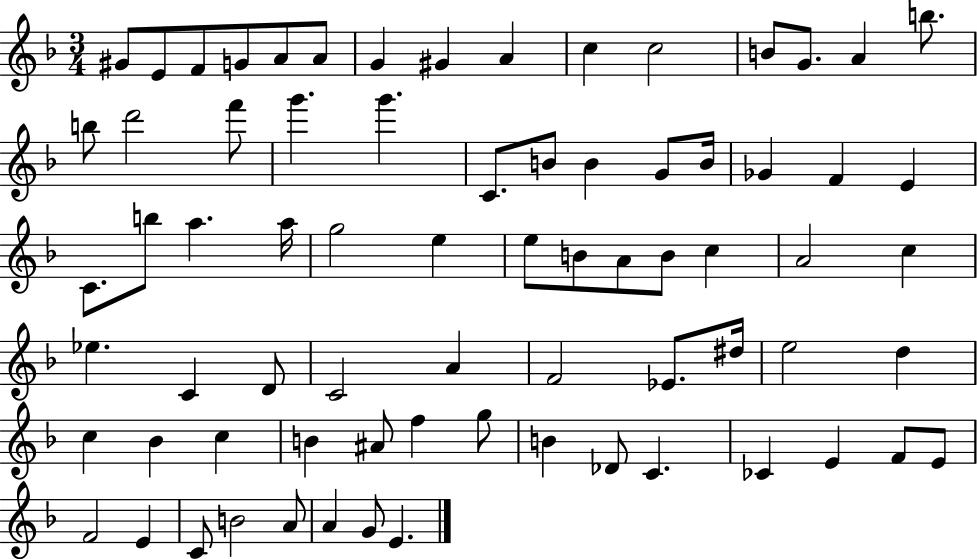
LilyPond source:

{
  \clef treble
  \numericTimeSignature
  \time 3/4
  \key f \major
  gis'8 e'8 f'8 g'8 a'8 a'8 | g'4 gis'4 a'4 | c''4 c''2 | b'8 g'8. a'4 b''8. | \break b''8 d'''2 f'''8 | g'''4. g'''4. | c'8. b'8 b'4 g'8 b'16 | ges'4 f'4 e'4 | \break c'8. b''8 a''4. a''16 | g''2 e''4 | e''8 b'8 a'8 b'8 c''4 | a'2 c''4 | \break ees''4. c'4 d'8 | c'2 a'4 | f'2 ees'8. dis''16 | e''2 d''4 | \break c''4 bes'4 c''4 | b'4 ais'8 f''4 g''8 | b'4 des'8 c'4. | ces'4 e'4 f'8 e'8 | \break f'2 e'4 | c'8 b'2 a'8 | a'4 g'8 e'4. | \bar "|."
}